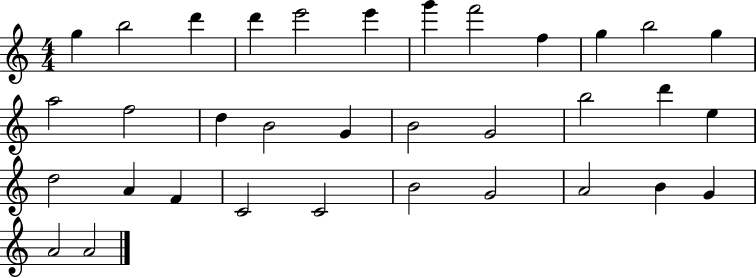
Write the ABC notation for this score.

X:1
T:
M:4/4
L:1/8
K:C
g2 b4 d'2 | d'2 e'4 e'2 | g'2 f'4 f2 | g2 b4 g2 |
a4 f4 | d2 B4 G2 | B4 G4 | b4 d'2 e2 |
d4 A2 F2 | C4 C4 | B4 G4 | A4 B2 G2 |
A4 A4 |]